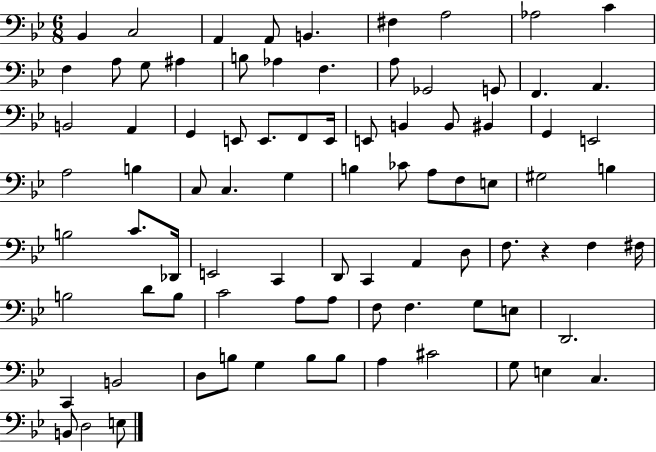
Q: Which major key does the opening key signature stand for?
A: Bb major